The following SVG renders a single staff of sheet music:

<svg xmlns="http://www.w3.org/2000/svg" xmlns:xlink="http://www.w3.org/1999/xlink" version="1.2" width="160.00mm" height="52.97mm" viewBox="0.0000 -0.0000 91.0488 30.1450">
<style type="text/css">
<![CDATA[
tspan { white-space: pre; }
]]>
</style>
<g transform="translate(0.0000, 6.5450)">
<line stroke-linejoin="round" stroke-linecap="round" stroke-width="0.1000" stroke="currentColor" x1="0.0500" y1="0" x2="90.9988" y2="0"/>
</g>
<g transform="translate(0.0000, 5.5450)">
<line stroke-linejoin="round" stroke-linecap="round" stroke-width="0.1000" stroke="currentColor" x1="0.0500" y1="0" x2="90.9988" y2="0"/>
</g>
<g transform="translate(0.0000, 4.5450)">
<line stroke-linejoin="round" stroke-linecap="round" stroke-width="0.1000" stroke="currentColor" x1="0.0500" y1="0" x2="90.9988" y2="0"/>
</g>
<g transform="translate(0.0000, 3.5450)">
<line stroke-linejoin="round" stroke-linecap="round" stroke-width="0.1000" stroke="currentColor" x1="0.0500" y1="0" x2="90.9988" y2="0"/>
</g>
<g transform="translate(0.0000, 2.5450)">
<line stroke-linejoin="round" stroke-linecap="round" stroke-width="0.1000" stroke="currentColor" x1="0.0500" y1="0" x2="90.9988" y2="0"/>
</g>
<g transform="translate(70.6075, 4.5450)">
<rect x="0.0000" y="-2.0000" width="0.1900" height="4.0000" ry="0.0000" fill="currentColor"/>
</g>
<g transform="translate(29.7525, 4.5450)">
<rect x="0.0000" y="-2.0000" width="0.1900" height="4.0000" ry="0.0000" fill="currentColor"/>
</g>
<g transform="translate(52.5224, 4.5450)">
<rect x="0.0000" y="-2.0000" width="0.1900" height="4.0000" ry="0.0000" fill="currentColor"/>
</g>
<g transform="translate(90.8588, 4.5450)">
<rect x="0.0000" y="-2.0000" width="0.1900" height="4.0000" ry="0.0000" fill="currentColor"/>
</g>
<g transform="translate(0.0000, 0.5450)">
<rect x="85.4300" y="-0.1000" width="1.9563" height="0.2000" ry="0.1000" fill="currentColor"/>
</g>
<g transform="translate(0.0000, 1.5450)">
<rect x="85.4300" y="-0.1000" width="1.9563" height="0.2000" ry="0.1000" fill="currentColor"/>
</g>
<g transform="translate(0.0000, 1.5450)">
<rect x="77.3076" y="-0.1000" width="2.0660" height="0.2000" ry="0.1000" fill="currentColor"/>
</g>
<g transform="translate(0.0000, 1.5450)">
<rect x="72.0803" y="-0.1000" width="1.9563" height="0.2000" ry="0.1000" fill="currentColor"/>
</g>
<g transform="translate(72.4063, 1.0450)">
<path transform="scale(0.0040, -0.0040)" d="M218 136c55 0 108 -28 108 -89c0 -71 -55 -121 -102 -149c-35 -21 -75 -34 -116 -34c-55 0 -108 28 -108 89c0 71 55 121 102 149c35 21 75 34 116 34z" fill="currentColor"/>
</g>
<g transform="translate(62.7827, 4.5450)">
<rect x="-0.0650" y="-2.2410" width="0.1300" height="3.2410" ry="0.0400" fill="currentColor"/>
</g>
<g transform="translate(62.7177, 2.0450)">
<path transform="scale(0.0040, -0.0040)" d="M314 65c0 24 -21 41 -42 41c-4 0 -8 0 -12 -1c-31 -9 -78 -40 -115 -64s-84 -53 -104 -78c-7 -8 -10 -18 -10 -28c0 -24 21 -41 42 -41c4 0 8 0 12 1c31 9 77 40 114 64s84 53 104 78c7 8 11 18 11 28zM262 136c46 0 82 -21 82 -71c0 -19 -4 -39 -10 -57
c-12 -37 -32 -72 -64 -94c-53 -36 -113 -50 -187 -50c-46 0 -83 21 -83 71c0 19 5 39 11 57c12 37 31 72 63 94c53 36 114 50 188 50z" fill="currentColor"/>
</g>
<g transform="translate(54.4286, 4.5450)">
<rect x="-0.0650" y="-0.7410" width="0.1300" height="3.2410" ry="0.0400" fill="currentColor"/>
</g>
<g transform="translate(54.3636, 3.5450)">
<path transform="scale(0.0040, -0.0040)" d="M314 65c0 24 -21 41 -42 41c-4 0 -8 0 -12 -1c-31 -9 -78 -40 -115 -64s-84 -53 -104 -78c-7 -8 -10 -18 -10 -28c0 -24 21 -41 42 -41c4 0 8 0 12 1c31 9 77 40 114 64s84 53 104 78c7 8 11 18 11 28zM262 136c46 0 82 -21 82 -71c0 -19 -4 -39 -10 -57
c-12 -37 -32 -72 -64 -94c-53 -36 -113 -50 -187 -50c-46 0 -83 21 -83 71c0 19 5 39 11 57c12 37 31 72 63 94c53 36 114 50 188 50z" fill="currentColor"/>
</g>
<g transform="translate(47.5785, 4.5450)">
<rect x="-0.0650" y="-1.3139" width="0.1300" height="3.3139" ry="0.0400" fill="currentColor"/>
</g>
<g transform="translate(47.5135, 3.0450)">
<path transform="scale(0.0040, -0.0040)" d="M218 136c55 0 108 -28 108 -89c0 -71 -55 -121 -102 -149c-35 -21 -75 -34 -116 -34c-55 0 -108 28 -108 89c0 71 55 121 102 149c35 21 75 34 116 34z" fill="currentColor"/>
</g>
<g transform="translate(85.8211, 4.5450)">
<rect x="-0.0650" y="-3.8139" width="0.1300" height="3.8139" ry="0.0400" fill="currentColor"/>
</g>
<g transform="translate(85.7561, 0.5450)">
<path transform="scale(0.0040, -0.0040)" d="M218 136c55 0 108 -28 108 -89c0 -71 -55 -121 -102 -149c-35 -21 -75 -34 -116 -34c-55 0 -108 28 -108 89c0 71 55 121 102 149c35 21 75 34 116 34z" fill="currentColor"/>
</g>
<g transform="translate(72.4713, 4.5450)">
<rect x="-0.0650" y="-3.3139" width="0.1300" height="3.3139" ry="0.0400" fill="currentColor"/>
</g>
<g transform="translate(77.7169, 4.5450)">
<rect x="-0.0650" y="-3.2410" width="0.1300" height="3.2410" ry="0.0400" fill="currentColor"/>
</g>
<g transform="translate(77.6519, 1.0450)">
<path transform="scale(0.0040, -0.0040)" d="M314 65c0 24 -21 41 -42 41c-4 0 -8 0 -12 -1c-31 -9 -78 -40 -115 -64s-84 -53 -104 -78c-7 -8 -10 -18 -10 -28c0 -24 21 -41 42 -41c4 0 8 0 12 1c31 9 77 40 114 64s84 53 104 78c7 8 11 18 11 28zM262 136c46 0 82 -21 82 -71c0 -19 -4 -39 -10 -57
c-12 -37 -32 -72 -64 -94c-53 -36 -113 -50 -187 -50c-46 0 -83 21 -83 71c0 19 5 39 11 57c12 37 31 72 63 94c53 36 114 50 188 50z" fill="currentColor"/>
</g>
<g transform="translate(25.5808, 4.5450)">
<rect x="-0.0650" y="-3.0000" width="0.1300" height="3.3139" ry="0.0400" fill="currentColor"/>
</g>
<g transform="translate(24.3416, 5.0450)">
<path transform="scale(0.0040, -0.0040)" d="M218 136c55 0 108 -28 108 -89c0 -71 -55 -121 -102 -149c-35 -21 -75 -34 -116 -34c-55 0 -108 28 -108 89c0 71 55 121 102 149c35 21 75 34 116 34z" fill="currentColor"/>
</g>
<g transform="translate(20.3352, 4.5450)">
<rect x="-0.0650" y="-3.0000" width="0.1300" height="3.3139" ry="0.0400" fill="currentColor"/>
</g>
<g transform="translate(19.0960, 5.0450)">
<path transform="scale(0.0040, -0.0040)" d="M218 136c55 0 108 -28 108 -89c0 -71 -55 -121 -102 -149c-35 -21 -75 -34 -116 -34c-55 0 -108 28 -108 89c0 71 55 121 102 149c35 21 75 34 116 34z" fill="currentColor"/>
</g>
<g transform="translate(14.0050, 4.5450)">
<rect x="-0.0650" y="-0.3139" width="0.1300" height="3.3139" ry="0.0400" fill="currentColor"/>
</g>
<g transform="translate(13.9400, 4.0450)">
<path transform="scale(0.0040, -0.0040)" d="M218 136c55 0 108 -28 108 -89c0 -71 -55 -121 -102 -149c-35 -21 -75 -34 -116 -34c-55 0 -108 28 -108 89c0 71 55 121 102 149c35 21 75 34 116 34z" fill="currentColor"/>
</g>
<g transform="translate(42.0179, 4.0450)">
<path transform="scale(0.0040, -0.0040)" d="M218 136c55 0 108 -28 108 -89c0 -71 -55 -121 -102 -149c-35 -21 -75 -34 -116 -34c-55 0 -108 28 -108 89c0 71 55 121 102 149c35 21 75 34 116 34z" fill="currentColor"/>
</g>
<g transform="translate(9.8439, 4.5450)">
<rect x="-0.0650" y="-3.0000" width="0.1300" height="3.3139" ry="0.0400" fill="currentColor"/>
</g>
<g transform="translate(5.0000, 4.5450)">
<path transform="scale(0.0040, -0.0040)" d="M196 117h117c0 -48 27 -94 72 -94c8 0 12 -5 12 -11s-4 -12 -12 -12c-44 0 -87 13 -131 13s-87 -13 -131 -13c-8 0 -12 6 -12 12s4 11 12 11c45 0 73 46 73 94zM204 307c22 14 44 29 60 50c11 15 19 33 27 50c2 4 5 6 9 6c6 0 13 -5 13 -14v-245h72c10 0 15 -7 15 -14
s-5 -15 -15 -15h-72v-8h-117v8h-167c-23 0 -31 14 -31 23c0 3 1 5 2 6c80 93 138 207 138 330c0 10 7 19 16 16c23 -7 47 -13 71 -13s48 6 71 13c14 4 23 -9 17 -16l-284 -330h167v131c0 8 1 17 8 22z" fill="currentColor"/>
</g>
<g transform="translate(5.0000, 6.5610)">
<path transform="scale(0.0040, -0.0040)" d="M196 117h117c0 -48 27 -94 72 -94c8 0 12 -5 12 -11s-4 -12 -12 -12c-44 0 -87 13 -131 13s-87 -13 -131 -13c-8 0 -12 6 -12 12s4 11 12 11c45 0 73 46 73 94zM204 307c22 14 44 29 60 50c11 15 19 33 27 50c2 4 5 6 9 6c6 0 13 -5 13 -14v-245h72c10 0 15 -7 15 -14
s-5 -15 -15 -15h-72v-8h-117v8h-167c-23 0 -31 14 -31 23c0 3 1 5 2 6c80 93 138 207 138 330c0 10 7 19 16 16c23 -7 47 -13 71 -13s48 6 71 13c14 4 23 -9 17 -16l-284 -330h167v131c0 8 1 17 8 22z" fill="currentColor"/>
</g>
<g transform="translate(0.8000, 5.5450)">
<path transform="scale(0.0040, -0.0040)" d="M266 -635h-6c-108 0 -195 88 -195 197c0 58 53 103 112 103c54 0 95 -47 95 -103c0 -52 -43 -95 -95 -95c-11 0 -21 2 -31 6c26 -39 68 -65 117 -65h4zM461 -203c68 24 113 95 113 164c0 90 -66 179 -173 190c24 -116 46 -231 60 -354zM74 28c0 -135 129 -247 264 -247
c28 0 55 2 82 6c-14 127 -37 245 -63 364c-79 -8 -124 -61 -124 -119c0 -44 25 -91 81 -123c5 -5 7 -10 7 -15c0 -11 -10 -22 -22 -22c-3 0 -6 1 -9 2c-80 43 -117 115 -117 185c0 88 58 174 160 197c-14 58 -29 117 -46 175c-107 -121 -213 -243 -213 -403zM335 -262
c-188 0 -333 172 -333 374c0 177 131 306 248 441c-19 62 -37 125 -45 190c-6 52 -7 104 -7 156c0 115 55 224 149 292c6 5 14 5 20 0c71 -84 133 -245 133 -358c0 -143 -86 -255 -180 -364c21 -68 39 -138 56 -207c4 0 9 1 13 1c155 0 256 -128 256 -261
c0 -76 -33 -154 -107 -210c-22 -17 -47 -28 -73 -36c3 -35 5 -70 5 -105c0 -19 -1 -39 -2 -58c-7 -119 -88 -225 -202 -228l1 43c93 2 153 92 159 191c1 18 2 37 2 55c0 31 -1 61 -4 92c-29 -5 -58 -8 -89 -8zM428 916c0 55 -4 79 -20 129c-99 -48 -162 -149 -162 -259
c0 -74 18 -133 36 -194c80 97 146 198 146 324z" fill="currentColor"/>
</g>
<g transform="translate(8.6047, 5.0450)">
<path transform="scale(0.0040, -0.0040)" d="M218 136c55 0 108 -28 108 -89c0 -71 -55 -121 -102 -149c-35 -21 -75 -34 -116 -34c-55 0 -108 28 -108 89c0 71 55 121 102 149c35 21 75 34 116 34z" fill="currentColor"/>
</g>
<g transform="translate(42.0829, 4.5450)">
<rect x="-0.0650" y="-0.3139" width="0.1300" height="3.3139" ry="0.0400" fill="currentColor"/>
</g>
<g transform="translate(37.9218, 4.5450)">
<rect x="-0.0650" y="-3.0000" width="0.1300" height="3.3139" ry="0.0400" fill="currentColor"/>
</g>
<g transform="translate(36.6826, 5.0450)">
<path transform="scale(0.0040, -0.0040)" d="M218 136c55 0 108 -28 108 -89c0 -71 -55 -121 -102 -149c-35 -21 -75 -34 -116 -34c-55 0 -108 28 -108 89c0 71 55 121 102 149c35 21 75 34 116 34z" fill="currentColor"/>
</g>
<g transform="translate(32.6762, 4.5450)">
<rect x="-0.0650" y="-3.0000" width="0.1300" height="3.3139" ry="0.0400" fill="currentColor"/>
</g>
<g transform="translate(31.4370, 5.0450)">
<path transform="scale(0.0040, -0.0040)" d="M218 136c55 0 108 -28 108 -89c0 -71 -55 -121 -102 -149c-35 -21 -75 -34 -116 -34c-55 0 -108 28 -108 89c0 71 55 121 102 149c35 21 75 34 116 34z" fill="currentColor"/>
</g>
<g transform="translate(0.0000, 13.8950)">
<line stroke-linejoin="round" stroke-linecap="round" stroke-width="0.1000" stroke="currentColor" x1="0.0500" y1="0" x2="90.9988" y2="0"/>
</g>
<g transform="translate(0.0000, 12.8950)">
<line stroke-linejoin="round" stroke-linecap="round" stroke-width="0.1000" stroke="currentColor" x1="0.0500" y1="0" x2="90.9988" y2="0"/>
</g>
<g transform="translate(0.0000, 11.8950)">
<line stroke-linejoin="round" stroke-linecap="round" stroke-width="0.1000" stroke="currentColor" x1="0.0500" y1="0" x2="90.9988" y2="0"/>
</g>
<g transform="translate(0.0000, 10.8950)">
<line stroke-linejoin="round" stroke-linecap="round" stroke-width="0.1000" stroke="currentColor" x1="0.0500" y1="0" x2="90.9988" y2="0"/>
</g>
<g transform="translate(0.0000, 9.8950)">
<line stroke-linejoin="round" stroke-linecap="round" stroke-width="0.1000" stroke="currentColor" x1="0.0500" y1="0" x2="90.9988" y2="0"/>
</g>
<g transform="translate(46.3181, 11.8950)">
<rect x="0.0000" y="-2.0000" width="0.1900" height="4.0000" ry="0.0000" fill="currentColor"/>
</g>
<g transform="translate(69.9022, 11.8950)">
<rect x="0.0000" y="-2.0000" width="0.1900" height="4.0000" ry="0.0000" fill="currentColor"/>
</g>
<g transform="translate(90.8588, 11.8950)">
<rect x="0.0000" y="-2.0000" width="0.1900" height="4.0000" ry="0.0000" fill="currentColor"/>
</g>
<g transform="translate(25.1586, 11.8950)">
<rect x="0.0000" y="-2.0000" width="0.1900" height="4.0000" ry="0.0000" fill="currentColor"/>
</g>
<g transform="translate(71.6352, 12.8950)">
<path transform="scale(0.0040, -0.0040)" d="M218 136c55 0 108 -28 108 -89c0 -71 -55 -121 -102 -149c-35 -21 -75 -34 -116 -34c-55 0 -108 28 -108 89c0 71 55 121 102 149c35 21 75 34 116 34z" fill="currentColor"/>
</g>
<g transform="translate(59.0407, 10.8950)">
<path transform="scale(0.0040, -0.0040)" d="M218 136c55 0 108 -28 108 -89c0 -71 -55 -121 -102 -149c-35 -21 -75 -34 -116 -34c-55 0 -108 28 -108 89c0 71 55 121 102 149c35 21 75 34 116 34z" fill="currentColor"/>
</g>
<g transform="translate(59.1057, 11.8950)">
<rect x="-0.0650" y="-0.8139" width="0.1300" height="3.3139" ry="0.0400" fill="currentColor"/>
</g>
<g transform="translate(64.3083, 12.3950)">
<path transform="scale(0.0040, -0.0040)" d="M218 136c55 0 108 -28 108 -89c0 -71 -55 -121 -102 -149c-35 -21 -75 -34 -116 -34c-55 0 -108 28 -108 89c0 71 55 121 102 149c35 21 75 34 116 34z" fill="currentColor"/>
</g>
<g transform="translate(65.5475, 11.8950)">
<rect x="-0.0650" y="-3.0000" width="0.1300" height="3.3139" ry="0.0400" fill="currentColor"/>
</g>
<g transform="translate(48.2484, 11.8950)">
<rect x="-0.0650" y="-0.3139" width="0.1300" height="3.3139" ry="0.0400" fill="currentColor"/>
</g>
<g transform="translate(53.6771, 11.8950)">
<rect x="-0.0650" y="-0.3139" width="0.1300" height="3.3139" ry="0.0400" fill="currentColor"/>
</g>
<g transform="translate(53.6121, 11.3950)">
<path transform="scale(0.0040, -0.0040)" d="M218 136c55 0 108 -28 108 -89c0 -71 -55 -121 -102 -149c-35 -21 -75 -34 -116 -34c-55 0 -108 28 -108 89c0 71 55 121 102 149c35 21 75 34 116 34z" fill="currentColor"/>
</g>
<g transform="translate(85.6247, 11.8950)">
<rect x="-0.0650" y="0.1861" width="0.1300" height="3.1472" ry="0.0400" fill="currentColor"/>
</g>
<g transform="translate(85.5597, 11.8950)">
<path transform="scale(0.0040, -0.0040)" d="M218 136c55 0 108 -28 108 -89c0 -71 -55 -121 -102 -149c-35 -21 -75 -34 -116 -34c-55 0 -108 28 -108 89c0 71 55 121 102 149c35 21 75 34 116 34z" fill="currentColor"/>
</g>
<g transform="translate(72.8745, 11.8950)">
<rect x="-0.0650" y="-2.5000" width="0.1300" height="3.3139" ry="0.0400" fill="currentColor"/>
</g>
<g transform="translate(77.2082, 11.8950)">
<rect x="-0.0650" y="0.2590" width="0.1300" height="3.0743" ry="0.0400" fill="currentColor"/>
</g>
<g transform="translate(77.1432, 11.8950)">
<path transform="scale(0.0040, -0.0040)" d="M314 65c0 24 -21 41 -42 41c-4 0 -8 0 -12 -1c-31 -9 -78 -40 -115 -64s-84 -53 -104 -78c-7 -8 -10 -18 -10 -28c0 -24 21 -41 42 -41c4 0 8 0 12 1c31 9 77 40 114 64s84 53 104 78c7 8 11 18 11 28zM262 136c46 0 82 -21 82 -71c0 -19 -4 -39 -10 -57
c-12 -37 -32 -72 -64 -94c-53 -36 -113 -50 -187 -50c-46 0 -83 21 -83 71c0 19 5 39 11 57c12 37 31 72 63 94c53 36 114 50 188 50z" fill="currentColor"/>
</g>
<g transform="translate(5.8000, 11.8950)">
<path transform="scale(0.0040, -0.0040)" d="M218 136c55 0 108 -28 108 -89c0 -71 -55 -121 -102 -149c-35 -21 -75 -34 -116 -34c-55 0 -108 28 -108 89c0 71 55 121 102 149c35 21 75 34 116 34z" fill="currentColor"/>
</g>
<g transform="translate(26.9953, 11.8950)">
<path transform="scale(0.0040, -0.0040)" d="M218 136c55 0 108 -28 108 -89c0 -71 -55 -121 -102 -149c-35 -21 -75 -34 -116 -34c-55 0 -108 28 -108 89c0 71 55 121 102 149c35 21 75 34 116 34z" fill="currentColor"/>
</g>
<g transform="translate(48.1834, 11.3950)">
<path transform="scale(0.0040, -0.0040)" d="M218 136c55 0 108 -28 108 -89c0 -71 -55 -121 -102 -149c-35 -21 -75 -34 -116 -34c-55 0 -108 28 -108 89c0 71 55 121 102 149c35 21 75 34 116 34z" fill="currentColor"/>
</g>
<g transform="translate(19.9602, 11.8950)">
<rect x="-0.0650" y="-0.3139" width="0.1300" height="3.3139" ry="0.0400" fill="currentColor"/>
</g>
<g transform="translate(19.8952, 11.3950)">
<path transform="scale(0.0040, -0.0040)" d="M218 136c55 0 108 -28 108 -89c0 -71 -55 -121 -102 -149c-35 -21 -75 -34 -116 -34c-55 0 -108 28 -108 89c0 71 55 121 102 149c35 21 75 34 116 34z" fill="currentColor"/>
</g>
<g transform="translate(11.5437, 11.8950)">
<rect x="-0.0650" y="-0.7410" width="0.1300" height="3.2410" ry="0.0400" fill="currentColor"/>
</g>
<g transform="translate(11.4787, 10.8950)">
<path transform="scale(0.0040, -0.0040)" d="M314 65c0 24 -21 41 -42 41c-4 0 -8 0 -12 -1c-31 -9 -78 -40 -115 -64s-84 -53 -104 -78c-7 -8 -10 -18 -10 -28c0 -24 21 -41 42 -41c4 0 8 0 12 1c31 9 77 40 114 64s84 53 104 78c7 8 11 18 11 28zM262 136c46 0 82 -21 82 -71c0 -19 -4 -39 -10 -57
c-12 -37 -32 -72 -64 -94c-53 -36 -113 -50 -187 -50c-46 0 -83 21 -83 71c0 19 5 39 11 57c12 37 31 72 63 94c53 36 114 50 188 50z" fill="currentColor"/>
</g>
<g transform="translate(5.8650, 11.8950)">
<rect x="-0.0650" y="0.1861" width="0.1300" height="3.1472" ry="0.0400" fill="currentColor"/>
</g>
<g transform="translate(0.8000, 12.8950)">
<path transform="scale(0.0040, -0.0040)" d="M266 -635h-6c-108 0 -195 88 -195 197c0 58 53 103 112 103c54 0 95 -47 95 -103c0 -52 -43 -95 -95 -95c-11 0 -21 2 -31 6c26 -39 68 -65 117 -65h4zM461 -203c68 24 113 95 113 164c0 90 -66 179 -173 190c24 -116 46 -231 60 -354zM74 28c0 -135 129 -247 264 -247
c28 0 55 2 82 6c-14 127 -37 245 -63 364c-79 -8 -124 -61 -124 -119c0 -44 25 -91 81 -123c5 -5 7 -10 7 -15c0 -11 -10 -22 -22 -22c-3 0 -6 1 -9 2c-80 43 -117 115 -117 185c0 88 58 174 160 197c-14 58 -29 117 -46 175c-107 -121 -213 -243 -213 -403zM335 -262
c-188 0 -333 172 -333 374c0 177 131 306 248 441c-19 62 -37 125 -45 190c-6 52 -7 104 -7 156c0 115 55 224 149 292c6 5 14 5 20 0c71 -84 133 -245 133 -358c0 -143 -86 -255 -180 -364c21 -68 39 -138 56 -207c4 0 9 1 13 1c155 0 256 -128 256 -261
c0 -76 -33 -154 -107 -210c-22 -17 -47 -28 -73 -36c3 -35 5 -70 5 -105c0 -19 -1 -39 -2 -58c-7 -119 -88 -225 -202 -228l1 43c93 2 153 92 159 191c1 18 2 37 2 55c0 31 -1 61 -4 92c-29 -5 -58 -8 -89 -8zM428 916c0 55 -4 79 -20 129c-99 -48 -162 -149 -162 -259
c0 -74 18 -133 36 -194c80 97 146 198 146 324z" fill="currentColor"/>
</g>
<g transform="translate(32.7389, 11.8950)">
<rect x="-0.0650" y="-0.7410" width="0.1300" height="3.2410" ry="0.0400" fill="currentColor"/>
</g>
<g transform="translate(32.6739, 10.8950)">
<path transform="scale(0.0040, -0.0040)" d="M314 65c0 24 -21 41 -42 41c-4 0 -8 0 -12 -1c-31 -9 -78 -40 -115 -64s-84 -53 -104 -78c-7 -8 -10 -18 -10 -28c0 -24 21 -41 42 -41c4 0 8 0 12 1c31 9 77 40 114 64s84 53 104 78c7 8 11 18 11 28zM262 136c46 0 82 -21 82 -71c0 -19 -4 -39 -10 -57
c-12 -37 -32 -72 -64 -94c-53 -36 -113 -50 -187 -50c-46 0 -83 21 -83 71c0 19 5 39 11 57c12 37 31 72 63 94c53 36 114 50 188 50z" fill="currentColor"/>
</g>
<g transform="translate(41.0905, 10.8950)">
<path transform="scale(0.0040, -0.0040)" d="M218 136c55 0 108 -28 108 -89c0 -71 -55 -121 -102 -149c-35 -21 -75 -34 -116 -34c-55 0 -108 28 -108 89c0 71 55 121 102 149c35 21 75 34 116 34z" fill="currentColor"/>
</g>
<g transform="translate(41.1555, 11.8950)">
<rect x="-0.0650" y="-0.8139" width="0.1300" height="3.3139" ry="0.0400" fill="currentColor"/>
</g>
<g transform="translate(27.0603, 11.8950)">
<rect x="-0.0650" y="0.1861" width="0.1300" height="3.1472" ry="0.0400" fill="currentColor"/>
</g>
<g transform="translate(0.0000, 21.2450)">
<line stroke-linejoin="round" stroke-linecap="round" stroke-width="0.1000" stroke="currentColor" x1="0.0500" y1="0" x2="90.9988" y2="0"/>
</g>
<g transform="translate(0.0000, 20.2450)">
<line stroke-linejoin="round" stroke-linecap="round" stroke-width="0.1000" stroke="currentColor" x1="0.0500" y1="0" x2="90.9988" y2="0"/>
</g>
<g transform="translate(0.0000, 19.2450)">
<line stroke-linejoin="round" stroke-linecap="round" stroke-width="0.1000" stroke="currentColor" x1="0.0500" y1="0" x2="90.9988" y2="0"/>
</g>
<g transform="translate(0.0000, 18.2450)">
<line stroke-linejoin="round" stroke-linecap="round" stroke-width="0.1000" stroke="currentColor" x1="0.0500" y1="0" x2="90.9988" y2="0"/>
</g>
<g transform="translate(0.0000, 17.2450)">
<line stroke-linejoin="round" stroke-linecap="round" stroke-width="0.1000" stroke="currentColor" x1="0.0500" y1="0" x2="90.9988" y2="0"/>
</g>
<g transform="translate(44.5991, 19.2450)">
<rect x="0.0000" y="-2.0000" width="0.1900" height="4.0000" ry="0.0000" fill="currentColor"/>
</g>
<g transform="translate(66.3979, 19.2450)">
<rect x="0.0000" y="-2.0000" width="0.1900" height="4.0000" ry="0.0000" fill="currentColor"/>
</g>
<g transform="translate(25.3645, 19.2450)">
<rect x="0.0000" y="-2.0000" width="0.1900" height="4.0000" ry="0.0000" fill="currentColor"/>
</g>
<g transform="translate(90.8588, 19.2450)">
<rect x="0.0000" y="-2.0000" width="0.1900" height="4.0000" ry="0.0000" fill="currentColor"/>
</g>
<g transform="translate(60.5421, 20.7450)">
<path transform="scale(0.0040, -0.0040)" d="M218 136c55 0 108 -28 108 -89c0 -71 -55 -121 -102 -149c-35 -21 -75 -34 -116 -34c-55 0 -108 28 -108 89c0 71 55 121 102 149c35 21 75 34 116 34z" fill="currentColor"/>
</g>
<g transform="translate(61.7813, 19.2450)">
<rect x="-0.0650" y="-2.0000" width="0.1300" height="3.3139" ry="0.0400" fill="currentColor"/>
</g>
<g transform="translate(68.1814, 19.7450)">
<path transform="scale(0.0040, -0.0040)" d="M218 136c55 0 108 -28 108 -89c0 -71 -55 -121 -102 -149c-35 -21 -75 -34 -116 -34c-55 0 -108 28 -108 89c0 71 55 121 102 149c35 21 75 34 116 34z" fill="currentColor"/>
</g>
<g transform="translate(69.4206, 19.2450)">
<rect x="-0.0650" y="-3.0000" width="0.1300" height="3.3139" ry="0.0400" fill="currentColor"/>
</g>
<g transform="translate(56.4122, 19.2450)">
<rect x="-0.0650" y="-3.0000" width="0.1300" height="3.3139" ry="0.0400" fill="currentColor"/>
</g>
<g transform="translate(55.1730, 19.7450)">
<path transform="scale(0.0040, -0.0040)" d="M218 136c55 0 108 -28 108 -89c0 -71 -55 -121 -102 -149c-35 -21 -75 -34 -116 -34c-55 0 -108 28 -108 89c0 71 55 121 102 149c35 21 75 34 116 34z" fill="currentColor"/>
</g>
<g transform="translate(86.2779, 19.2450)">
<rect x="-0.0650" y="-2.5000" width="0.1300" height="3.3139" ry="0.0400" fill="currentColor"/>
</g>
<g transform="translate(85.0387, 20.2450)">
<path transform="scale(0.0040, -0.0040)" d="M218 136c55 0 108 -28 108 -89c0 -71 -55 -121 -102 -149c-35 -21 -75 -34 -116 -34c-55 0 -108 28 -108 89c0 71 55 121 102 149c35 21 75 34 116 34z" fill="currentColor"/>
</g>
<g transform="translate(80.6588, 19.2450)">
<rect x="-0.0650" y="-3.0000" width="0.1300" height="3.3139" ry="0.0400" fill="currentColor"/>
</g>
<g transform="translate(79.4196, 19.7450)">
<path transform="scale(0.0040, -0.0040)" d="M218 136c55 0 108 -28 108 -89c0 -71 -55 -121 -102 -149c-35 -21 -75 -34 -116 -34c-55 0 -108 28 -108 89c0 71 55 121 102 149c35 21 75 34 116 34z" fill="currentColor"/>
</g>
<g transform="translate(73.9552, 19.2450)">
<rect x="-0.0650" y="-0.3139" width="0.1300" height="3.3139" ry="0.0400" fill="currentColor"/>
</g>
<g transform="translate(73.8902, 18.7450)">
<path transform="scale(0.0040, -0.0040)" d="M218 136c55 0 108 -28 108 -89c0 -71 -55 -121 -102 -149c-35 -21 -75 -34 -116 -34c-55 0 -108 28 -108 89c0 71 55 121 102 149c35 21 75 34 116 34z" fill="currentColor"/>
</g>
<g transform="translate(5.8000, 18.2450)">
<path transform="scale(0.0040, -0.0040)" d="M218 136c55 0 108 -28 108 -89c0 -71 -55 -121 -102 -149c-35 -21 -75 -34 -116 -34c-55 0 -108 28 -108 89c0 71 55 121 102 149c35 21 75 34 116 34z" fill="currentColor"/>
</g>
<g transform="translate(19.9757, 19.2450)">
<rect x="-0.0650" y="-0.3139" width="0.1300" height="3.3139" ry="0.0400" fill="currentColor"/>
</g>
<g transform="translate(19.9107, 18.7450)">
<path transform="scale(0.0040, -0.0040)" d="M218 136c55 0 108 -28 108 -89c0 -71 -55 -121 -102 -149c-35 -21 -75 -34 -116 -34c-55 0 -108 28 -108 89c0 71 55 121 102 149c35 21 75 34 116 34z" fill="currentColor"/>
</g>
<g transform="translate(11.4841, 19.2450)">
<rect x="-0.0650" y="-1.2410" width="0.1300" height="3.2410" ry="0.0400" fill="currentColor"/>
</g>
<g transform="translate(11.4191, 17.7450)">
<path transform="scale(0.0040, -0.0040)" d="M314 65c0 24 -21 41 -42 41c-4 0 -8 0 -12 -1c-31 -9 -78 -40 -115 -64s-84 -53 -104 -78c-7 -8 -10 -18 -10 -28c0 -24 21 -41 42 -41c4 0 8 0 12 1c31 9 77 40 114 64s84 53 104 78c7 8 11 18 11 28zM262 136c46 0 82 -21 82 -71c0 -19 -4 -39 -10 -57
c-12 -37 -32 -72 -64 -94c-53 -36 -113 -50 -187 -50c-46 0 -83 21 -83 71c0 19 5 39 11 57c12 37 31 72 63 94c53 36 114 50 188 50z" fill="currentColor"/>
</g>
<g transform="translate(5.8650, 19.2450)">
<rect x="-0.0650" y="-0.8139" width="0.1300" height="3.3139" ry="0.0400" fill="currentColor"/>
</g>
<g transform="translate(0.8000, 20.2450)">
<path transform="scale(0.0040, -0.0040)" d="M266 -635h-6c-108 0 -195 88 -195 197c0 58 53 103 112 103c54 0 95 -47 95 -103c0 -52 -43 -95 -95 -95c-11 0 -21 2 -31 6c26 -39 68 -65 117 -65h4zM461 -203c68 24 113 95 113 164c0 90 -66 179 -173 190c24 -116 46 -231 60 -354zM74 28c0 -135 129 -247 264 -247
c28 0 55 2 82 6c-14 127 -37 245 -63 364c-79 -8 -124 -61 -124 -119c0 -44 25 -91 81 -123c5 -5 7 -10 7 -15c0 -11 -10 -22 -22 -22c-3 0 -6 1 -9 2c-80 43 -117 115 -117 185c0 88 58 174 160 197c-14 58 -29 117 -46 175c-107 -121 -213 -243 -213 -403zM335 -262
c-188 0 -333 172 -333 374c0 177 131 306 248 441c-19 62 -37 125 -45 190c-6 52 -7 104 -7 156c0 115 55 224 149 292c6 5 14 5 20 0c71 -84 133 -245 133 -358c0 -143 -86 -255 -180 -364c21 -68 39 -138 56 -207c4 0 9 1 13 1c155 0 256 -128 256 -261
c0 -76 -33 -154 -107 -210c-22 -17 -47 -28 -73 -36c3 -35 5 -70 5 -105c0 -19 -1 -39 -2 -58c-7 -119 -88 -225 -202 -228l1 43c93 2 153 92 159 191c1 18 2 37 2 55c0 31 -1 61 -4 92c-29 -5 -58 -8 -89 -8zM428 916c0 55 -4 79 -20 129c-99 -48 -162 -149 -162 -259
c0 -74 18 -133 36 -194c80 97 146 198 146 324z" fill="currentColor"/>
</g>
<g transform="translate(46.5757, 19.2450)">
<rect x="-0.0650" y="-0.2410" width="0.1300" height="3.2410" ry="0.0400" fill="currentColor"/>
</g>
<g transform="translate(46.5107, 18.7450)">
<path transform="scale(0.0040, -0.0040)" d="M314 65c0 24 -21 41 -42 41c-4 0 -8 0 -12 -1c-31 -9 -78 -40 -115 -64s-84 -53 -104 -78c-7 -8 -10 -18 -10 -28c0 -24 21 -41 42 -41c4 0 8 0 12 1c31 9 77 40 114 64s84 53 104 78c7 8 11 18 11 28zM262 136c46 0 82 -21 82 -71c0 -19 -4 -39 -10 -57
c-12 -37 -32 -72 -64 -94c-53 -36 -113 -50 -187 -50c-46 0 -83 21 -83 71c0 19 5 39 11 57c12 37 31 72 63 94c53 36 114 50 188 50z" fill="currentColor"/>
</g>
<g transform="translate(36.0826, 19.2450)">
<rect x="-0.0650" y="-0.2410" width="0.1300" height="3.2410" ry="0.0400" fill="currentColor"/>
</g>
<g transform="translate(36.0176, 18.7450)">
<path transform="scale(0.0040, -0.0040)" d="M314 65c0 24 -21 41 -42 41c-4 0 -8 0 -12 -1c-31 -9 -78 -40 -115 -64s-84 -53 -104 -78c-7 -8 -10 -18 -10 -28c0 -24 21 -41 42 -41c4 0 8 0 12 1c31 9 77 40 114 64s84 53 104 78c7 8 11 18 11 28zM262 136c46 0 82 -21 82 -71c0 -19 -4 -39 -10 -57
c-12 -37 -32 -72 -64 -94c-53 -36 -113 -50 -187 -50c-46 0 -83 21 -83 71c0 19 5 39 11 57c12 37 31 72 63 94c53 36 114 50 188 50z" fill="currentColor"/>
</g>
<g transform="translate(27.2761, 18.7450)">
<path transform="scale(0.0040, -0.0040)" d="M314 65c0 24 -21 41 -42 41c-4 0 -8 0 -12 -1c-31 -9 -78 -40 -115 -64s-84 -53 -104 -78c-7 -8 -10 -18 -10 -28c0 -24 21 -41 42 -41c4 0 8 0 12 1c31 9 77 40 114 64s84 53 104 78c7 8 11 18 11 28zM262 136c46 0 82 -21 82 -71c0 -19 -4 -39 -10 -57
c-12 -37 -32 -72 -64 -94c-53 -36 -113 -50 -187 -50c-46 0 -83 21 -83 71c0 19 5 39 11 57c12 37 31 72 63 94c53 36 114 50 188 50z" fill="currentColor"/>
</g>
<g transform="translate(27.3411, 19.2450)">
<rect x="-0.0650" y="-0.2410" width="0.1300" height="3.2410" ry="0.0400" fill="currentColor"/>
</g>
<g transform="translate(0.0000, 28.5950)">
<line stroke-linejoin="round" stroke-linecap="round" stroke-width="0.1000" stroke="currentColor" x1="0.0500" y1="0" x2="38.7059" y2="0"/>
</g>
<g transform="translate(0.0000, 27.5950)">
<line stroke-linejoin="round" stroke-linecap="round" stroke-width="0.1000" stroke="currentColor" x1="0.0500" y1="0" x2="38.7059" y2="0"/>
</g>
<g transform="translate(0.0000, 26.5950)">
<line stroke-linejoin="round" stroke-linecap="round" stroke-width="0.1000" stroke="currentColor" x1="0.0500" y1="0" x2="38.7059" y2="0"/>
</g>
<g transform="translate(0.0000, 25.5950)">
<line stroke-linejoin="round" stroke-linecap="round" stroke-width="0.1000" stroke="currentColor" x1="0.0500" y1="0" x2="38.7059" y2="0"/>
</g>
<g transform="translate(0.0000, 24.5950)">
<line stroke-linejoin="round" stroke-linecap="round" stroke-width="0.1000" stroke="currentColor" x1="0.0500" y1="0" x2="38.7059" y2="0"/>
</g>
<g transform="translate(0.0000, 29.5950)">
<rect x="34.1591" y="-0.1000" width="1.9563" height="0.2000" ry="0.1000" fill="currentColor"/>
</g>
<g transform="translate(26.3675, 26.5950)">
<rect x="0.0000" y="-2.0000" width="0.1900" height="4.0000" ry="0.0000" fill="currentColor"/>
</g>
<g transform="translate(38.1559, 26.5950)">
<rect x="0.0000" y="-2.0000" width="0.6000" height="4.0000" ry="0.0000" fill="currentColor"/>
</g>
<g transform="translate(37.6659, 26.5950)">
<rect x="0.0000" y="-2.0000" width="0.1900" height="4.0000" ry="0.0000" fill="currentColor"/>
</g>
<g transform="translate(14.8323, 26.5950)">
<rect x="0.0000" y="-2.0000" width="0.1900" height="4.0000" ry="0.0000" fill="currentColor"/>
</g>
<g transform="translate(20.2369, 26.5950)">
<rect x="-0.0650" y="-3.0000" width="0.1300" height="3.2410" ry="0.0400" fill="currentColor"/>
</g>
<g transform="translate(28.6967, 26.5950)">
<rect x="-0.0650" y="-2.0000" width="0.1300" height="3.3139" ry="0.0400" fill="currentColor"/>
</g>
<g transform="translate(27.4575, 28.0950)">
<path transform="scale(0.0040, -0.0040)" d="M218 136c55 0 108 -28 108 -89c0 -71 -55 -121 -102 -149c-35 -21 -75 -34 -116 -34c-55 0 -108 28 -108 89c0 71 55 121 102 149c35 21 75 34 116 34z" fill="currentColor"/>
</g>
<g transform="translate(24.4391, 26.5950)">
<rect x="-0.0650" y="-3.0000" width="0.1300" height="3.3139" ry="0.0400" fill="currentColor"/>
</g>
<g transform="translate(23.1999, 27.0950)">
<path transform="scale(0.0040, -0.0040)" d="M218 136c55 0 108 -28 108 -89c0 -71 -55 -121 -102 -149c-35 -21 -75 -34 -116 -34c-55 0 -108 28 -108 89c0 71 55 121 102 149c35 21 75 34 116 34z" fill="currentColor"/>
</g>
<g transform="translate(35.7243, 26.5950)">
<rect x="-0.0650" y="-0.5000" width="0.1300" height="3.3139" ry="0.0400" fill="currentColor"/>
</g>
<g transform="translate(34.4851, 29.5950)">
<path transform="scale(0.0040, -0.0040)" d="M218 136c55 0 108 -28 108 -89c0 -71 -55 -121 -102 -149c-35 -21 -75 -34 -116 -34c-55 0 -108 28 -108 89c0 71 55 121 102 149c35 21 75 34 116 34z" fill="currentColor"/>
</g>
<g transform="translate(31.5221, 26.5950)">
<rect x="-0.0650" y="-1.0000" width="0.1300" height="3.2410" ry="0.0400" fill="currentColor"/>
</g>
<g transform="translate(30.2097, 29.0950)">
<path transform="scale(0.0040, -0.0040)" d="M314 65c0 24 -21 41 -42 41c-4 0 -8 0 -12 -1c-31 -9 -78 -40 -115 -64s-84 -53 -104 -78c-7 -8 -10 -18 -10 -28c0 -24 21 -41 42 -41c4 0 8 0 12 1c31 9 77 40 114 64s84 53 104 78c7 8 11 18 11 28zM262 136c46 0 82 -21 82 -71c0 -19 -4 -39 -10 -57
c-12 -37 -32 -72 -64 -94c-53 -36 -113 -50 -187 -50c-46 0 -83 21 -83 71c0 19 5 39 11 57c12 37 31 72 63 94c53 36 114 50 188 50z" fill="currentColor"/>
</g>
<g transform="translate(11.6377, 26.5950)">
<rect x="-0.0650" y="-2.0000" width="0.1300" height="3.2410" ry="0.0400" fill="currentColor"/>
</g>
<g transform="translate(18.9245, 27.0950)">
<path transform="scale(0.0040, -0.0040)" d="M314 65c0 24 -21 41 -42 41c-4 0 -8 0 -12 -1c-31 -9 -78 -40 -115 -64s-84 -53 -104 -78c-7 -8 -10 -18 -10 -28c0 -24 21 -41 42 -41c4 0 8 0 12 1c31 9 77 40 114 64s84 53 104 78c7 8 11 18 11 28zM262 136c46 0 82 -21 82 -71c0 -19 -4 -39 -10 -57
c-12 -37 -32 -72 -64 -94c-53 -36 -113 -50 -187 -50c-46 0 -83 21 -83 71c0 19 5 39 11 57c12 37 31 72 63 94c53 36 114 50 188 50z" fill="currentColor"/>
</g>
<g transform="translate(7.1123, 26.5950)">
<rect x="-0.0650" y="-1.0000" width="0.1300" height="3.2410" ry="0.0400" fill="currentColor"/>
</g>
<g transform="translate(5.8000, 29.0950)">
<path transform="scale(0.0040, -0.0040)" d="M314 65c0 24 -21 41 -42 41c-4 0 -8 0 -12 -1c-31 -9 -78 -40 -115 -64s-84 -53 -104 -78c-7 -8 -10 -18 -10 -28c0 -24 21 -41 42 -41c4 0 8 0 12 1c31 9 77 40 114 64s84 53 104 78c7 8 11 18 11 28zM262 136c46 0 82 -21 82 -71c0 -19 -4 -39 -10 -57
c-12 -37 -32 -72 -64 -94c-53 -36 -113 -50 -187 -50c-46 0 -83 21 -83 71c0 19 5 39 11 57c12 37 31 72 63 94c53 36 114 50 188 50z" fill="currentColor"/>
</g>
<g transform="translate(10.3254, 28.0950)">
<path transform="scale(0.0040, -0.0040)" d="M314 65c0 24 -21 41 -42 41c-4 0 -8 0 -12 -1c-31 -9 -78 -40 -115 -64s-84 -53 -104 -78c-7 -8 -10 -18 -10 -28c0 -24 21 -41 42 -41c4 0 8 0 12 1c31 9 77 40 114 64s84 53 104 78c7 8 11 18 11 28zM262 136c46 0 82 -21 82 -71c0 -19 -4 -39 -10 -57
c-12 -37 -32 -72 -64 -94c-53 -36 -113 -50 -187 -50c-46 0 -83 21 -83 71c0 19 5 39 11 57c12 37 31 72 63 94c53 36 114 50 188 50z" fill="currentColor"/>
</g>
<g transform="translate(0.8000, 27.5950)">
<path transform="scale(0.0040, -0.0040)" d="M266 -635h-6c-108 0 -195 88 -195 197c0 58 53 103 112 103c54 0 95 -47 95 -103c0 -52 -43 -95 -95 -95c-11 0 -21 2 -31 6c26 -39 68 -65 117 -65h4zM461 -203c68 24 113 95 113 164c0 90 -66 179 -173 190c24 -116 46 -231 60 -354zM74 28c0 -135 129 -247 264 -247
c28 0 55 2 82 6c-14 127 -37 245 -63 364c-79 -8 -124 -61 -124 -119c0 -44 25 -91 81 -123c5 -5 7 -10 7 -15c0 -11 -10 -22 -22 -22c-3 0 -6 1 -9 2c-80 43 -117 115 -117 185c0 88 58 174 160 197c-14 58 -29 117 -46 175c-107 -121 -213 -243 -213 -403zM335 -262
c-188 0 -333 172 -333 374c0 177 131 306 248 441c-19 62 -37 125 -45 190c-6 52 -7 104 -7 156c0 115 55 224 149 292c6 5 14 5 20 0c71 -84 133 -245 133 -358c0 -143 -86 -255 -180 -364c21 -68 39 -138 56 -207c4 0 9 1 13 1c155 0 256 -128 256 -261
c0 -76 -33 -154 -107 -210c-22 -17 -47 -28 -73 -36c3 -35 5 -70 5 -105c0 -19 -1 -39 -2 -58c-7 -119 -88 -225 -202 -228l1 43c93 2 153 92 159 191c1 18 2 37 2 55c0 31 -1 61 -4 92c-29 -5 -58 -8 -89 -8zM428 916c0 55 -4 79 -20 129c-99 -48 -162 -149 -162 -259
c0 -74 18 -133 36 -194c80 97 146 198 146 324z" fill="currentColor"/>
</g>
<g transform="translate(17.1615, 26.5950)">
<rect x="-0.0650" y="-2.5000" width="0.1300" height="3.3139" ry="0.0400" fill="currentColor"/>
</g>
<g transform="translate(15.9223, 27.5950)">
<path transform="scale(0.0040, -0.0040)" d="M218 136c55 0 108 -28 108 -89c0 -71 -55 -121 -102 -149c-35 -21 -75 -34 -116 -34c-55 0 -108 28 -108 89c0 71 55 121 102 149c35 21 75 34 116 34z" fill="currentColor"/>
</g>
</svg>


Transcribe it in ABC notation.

X:1
T:
M:4/4
L:1/8
K:C
A2 c2 A2 A2 | A2 A2 c2 e2 | d4 g4 | b2 b4 c'2 |
B2 d4 c2 | B2 d4 d2 | c2 c2 d2 A2 | G2 B4 B2 |
d2 e4 c2 | c4 c4 | c4 A2 F2 | A2 c2 A2 G2 |
D4 F4 | G2 A4 A2 | F2 D4 C2 |]